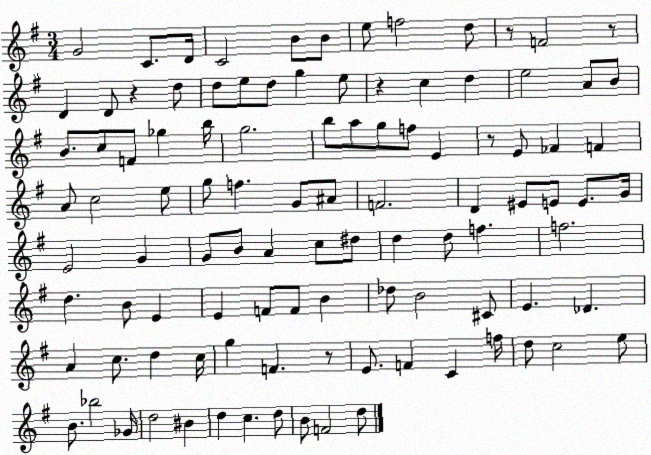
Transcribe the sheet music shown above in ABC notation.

X:1
T:
M:3/4
L:1/8
K:G
G4 C3/2 D/2 | C4 B B | e =f4 d | z =F4 z |
D2 D z2 d | d e d g2 e | z2 c2 d2 | e4 A B |
B3/2 c =F _g2 b/2 | g6 | b a g =f E2 | z E _F2 =F2 |
A c4 e | g =f3 G ^A | =F6 | D2 ^E =E =E3/2 G/2 |
E4 G2 | G B A2 c ^d | d2 d =f3 | =f6 |
d3 B E2 | E2 =F =F B2 | _d B4 ^C | E3 _D3 |
A2 c3/2 d2 c/2 | g2 =F3 z | E3/2 =F2 C2 =f/2 | d c4 e |
B3/2 _b4 _G/2 | d4 ^B2 | d2 c3 d | B =F4 d |]